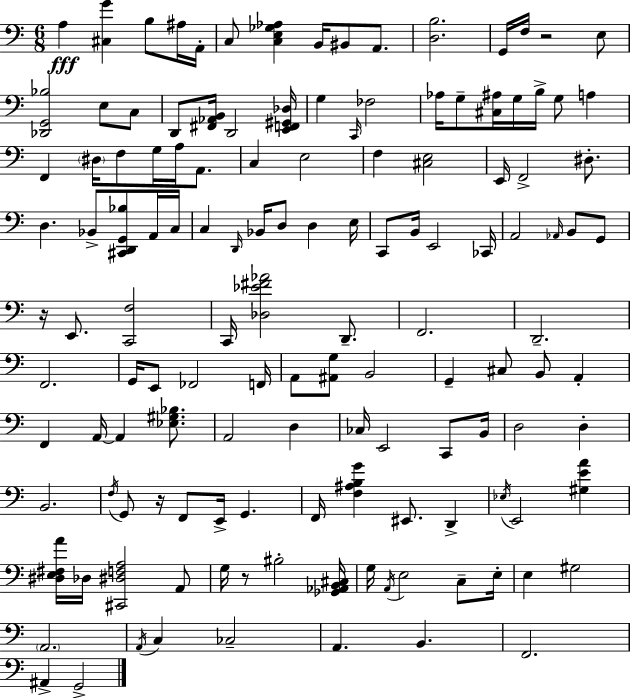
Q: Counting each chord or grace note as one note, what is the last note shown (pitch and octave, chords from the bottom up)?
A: G2